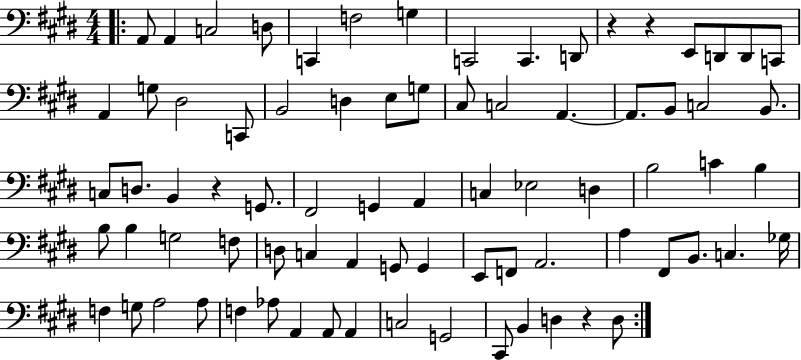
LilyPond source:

{
  \clef bass
  \numericTimeSignature
  \time 4/4
  \key e \major
  \repeat volta 2 { \bar ".|:" a,8 a,4 c2 d8 | c,4 f2 g4 | c,2 c,4. d,8 | r4 r4 e,8 d,8 d,8 c,8 | \break a,4 g8 dis2 c,8 | b,2 d4 e8 g8 | cis8 c2 a,4.~ | a,8. b,8 c2 b,8. | \break c8 d8. b,4 r4 g,8. | fis,2 g,4 a,4 | c4 ees2 d4 | b2 c'4 b4 | \break b8 b4 g2 f8 | d8 c4 a,4 g,8 g,4 | e,8 f,8 a,2. | a4 fis,8 b,8. c4. ges16 | \break f4 g8 a2 a8 | f4 aes8 a,4 a,8 a,4 | c2 g,2 | cis,8 b,4 d4 r4 d8 | \break }
}